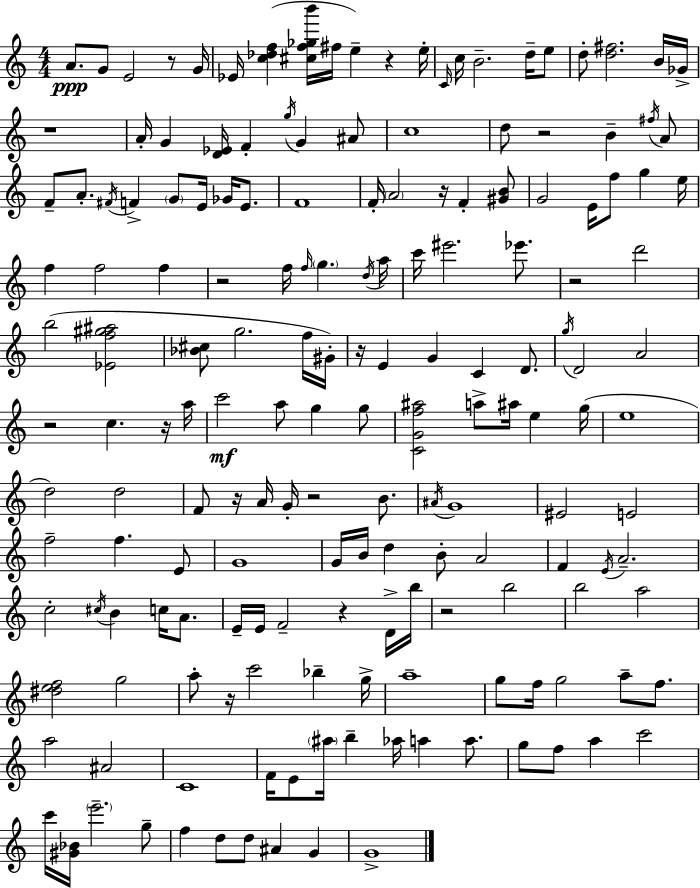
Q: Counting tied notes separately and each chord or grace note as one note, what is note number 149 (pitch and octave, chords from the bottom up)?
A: [G#4,Bb4]